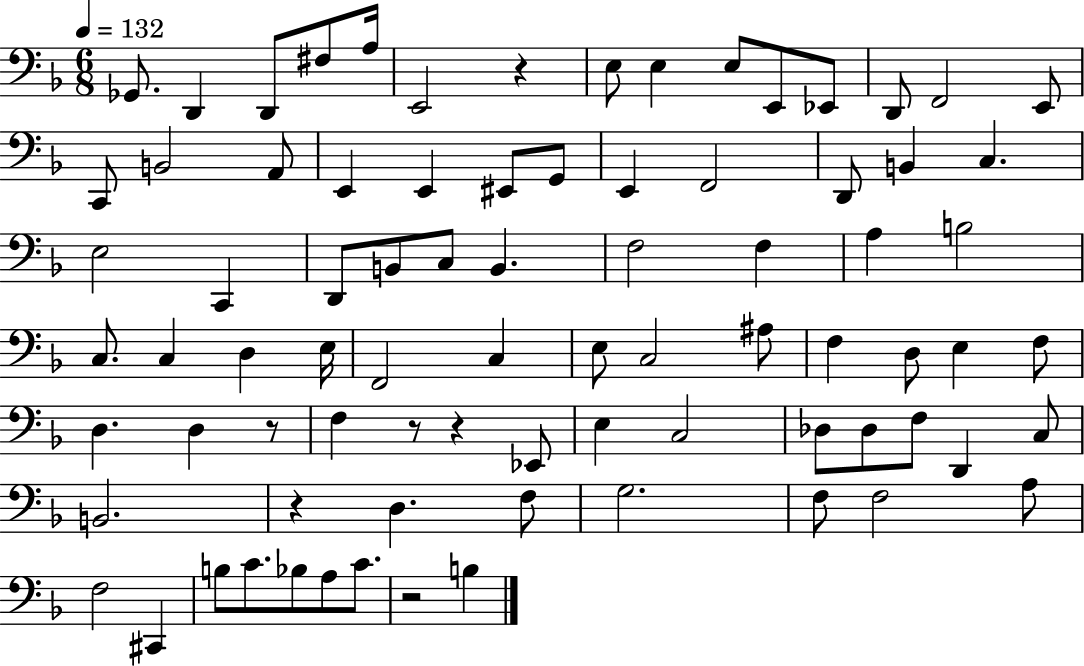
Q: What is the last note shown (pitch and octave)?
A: B3